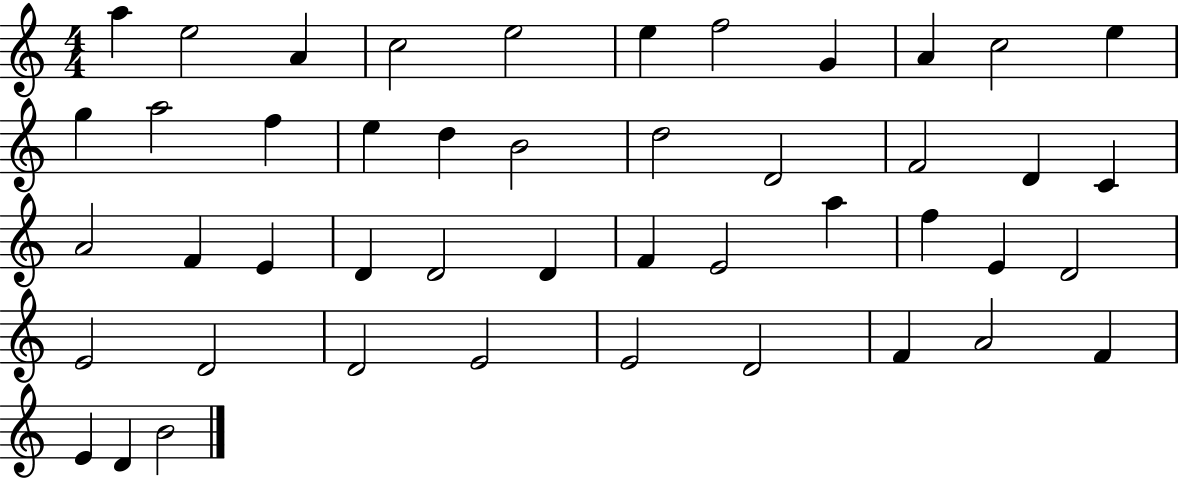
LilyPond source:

{
  \clef treble
  \numericTimeSignature
  \time 4/4
  \key c \major
  a''4 e''2 a'4 | c''2 e''2 | e''4 f''2 g'4 | a'4 c''2 e''4 | \break g''4 a''2 f''4 | e''4 d''4 b'2 | d''2 d'2 | f'2 d'4 c'4 | \break a'2 f'4 e'4 | d'4 d'2 d'4 | f'4 e'2 a''4 | f''4 e'4 d'2 | \break e'2 d'2 | d'2 e'2 | e'2 d'2 | f'4 a'2 f'4 | \break e'4 d'4 b'2 | \bar "|."
}